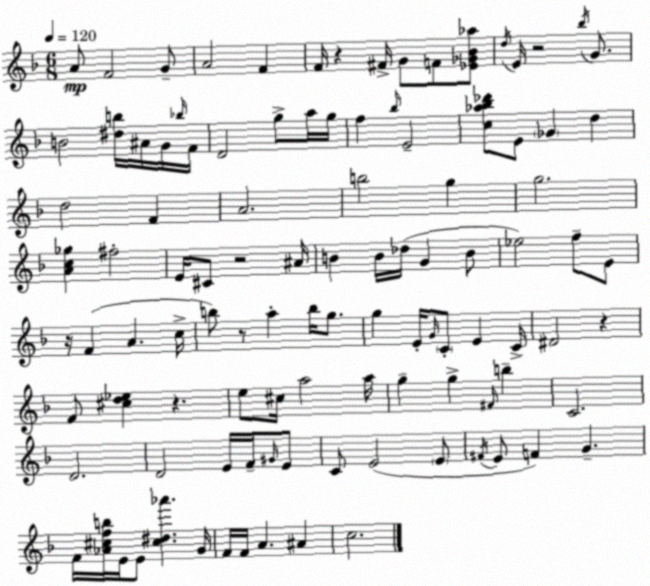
X:1
T:
M:6/8
L:1/8
Q:1/4=120
K:Dm
!mp!A F4 !tenuto!G | A4 F2 | F/2 z2 !accent!^F/2 G =F [_E_GB_a] | {/d/2} E/2 z4 {/b/2} G3/2 |
=B4 [^d=b]/2 ^A/2 G/2 {_b/2} F/2 | D4 !accent!g a/2 g/2 | f2 {b/2} !tenuto!E4 | [c_ab_d'] E _G2 =d2 |
d4 F2 | A6 | =b4 g2 | g6 |
[Ac_g]2 .^f4 | E/2 ^C z4 ^A/2 | =B2 =B/2 (_d/2 G2 =B | _e4) !tenuto!f =E |
z/2 (F2 A3 !accent!c/2 | =b) z .a2 =b/2 g3/2 | g2 .E/2 {G/2} .C E2 !accent!C/2 | ^D4 z2 |
F [^cd_e]2 z3 | e ^c/2 a4 a/2 | !tenuto!g2 !accent!g2 {^F/2} !tenuto!=b2 | C6 |
D6 | D4 E/2 !tenuto!F/2 {^G/2} E | C (E4 E | {/^F/2} E =F2) !tenuto!G3 |
F/2 [_A^cf=b]/2 E/2 E [^c^d_a']3 G/2 | F/2 F/2 A3 ^A2 | c6 |]